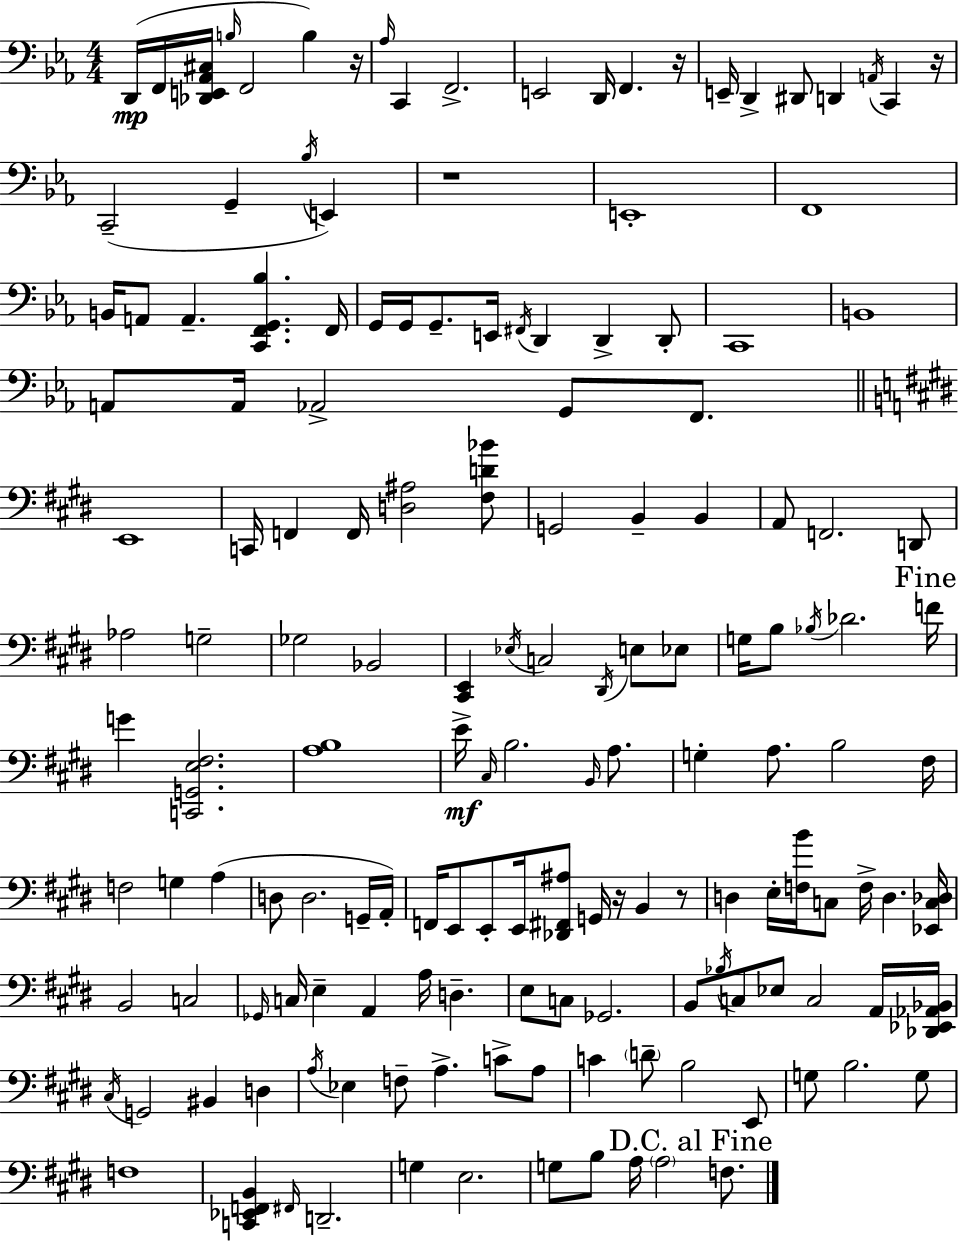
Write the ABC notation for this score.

X:1
T:
M:4/4
L:1/8
K:Eb clef=bass
(!mp!D,,/2 F,,/2 [_D,,=E,,A,,^C,]/2 {=B,/2} F,,4 =B,2) z/2 | {A,/2} C,,2 !accent!F,,6 | =E,,4 D,,/2 F,,3 z/2 | !tenuto!=E,,/2 !accent!D,,2 ^D,, =D,,2 {/=A,,/2} C,,2 z/2 |
(!tenuto!C,,4 !tenuto!G,,2 {/B,/2} =E,,2) | z8 | .=E,,8 | F,,8 |
=B,,/2 =A,, !tenuto!=A,,3 [C,,F,,G,,_B,]3 F,,/2 | G,,/2 G,,/2 !tenuto!G,,3/2 =E,,/2 {/^F,,/2} D,,2 !accent!D,,2 .D,, | C,,8 | =B,,8 |
=A,, =A,,/2 !accent!_A,,4 G,, F,,3/2 ||
K:E clef=bass
E,,8 | =C,,/2 =F,,2 =F,,/2 [=D,^A,]4 [^F,=D_B] | =G,,4 !tenuto!B,,2 B,,2 | A,, =F,,6 =D,, |
_A,4 !tenuto!=G,4 | _G,4 _B,,4 | [C,,E,,]2 {/_E,/2} =C,4 {/D,,/2} =E, _E, | =G,/2 B, {/_B,/2} _D6 =F/2 "^Fine"|
=G2 [=C,,=G,,E,F,]6 | [A,B,]8 | !mf!!accent!E/2 {C,/2} B,6 {B,,/2} A,3/2 | .=G,2 A,3/2 B,4 F,/2 |
=F,4 =G,2 (A,2 | =D, =D,6 !tenuto!=G,,/2 .A,,/2) | =F,,/2 E,, .E,, E,,/2 [_D,,^F,,^A,] =G,,/2 z/2 B,,2 z | =D,2 .E,/2 [=F,B]/2 =C, !accent!=F,/2 =D,3 [_E,,=C,_D,]/2 |
B,,4 =C,4 | {_G,,/2} =C,/2 !tenuto!E,2 A,,2 A,/2 !tenuto!=D,3 | E, =C, _G,,6 | B,, {/_B,/2} =C, _E, =C,4 A,,/2 [_D,,_E,,_A,,_B,,]/2 |
{/C,/2} =G,,4 ^B,,2 =D,2 | {/A,/2} _E,2 !tenuto!=F, !accent!A,3 !accent!=C A, | =C2 !tenuto!=D B,4 E,, | =G, B,6 =G, |
=F,8 | [=C,,_E,,=F,,B,,]2 {^F,,/2} !tenuto!=D,,6 | =G,2 E,6 | =G, B, A,/2 A,4 =F,3/2 "^D.C. al Fine"|]